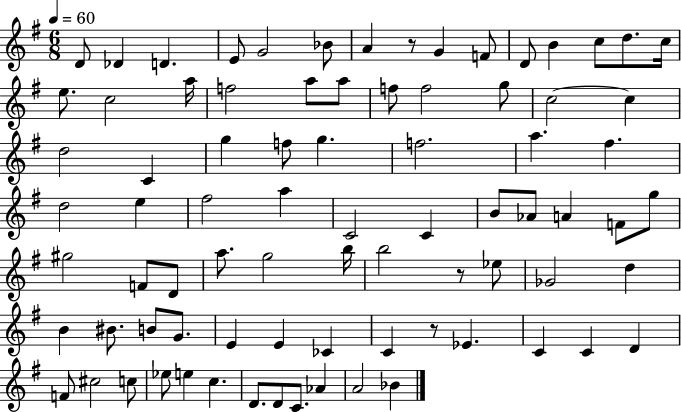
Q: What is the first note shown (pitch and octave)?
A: D4